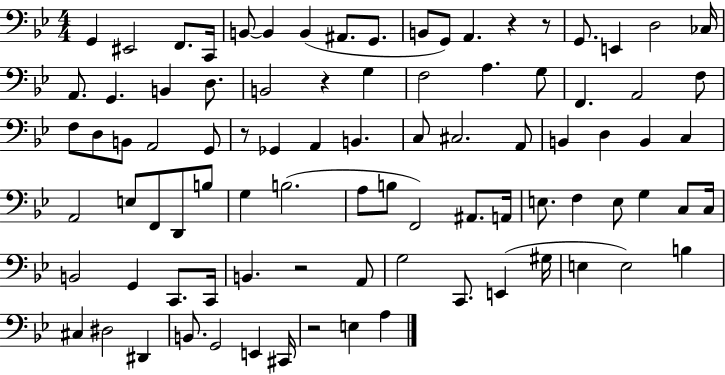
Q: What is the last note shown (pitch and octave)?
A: A3